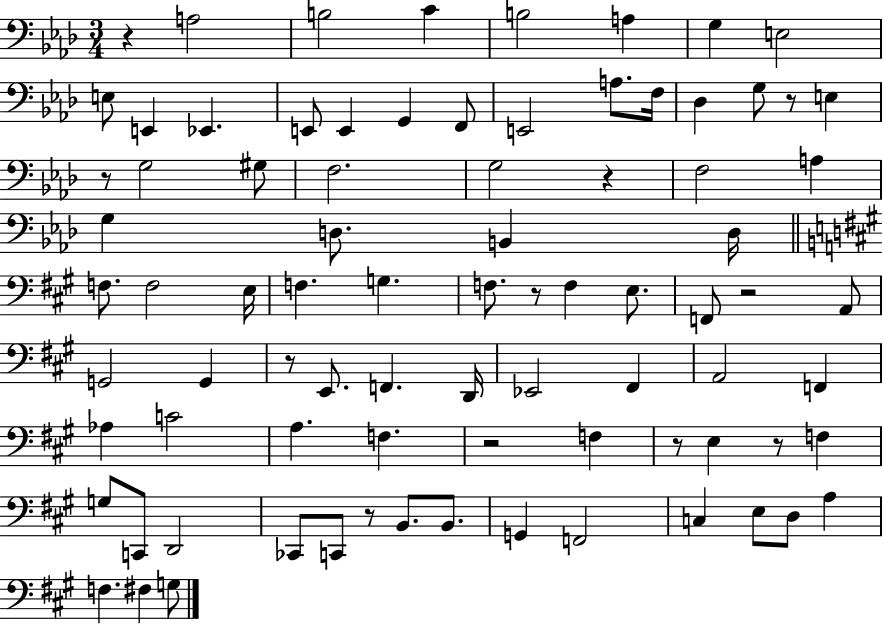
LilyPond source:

{
  \clef bass
  \numericTimeSignature
  \time 3/4
  \key aes \major
  r4 a2 | b2 c'4 | b2 a4 | g4 e2 | \break e8 e,4 ees,4. | e,8 e,4 g,4 f,8 | e,2 a8. f16 | des4 g8 r8 e4 | \break r8 g2 gis8 | f2. | g2 r4 | f2 a4 | \break g4 d8. b,4 d16 | \bar "||" \break \key a \major f8. f2 e16 | f4. g4. | f8. r8 f4 e8. | f,8 r2 a,8 | \break g,2 g,4 | r8 e,8. f,4. d,16 | ees,2 fis,4 | a,2 f,4 | \break aes4 c'2 | a4. f4. | r2 f4 | r8 e4 r8 f4 | \break g8 c,8 d,2 | ces,8 c,8 r8 b,8. b,8. | g,4 f,2 | c4 e8 d8 a4 | \break f4. fis4 g8 | \bar "|."
}